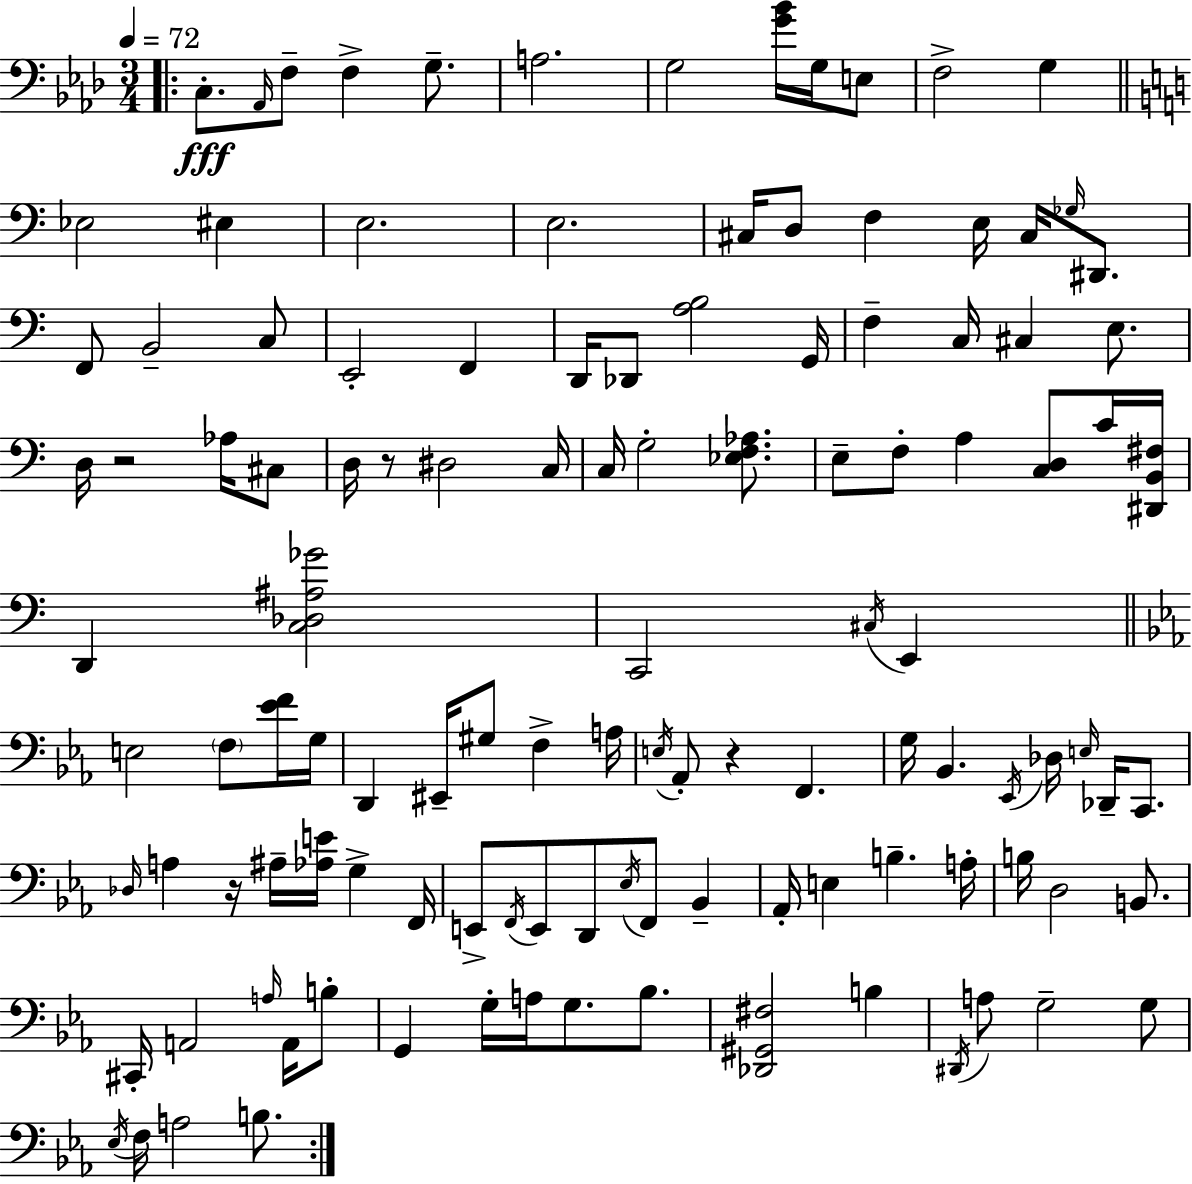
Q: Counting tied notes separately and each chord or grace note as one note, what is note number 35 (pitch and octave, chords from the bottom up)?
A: C#3